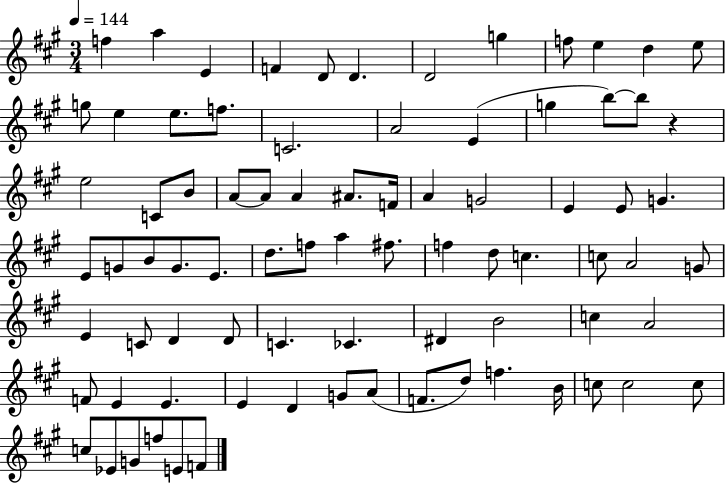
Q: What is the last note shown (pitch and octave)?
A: F4